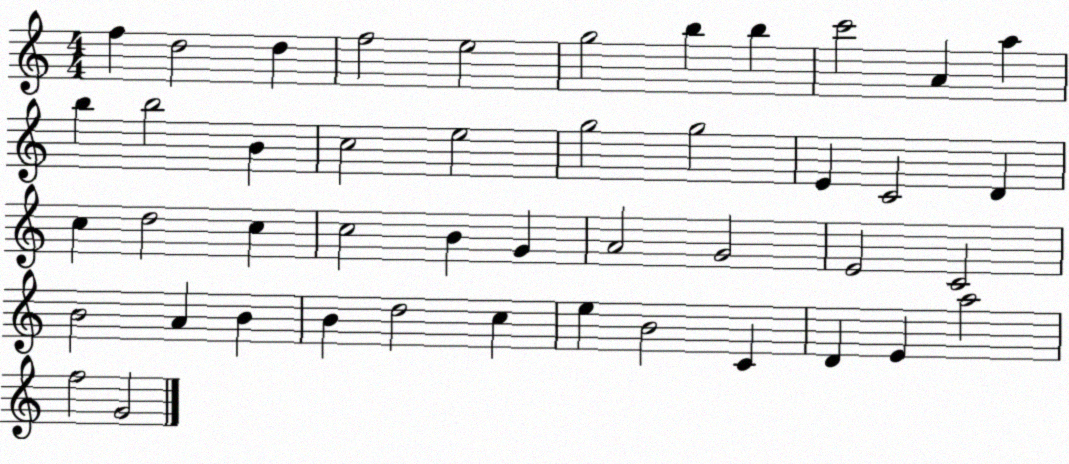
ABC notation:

X:1
T:
M:4/4
L:1/8
K:C
f2 d4 d2 | f4 e4 | g4 b2 b2 | c'4 A2 a2 |
b2 b4 B2 | c4 e4 | g4 g4 | E2 C4 D2 |
c2 d4 c2 | c4 B2 G2 | A4 G4 | E4 C4 |
B4 A2 B2 | B2 d4 c2 | e2 B4 C2 | D2 E2 a4 |
f4 G4 |]